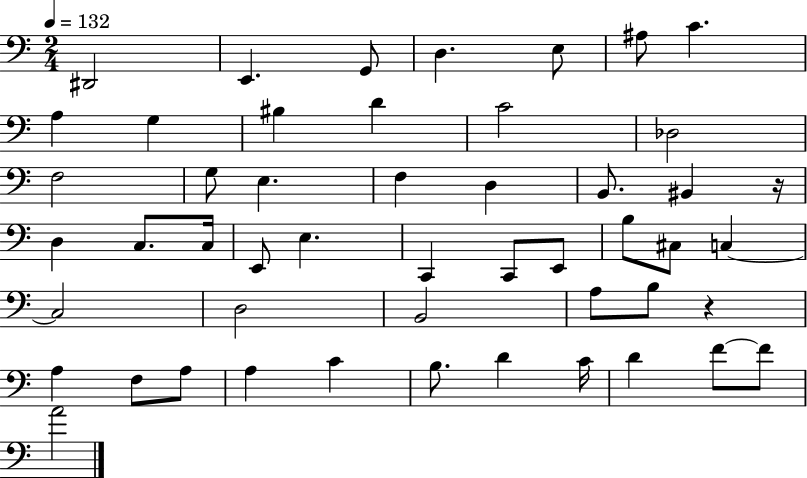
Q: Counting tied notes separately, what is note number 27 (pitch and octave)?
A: C2